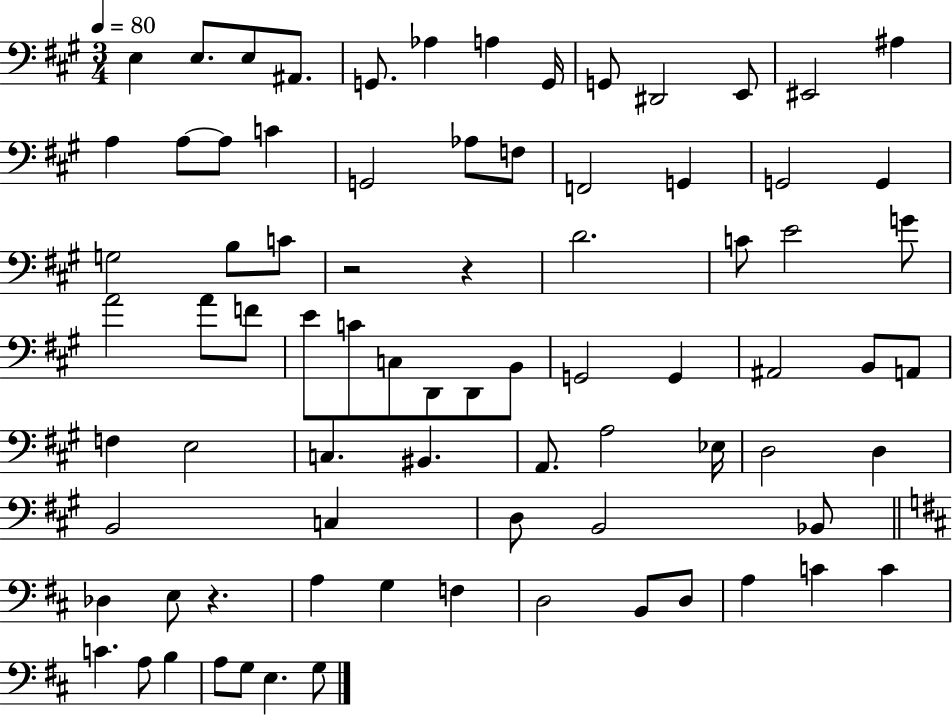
E3/q E3/e. E3/e A#2/e. G2/e. Ab3/q A3/q G2/s G2/e D#2/h E2/e E#2/h A#3/q A3/q A3/e A3/e C4/q G2/h Ab3/e F3/e F2/h G2/q G2/h G2/q G3/h B3/e C4/e R/h R/q D4/h. C4/e E4/h G4/e A4/h A4/e F4/e E4/e C4/e C3/e D2/e D2/e B2/e G2/h G2/q A#2/h B2/e A2/e F3/q E3/h C3/q. B#2/q. A2/e. A3/h Eb3/s D3/h D3/q B2/h C3/q D3/e B2/h Bb2/e Db3/q E3/e R/q. A3/q G3/q F3/q D3/h B2/e D3/e A3/q C4/q C4/q C4/q. A3/e B3/q A3/e G3/e E3/q. G3/e